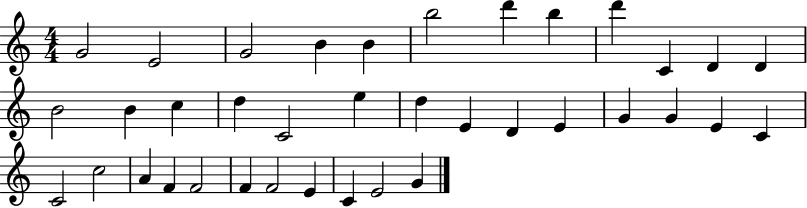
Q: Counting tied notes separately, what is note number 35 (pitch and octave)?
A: C4